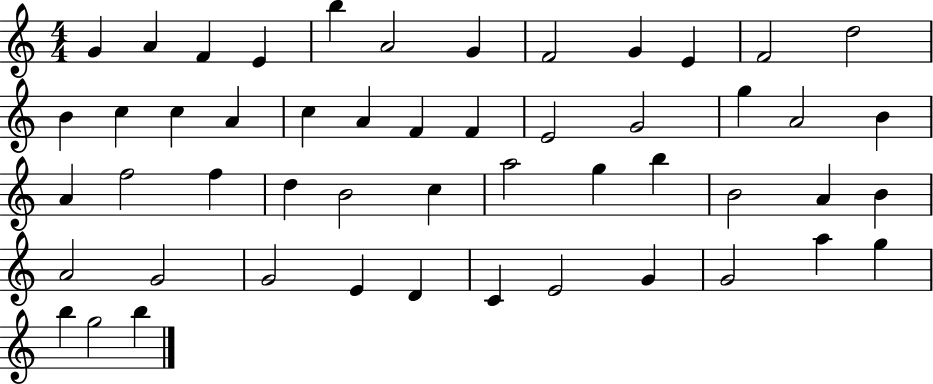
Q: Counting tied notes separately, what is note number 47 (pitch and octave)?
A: A5